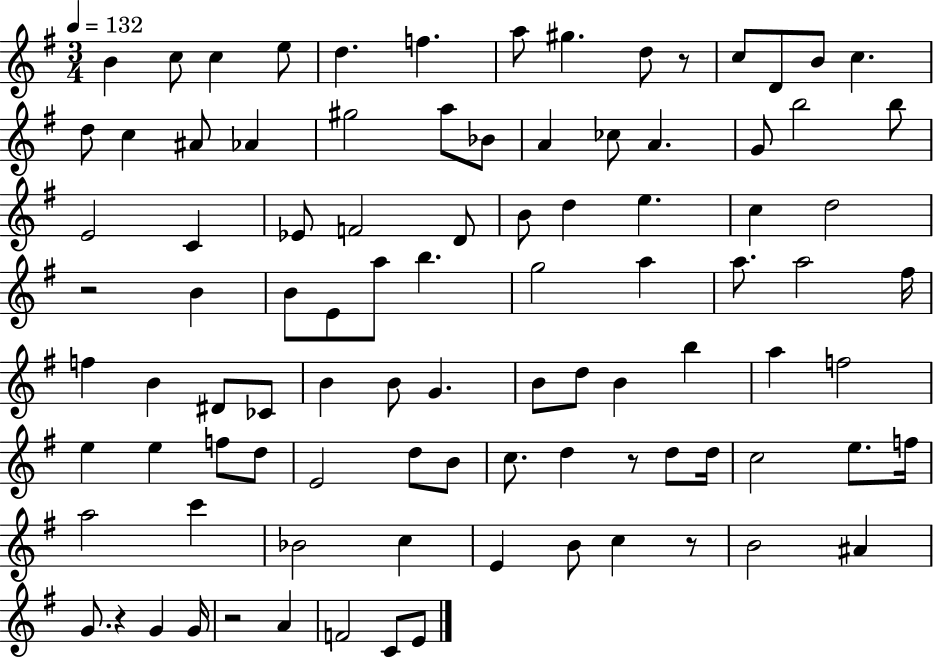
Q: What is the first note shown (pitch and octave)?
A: B4